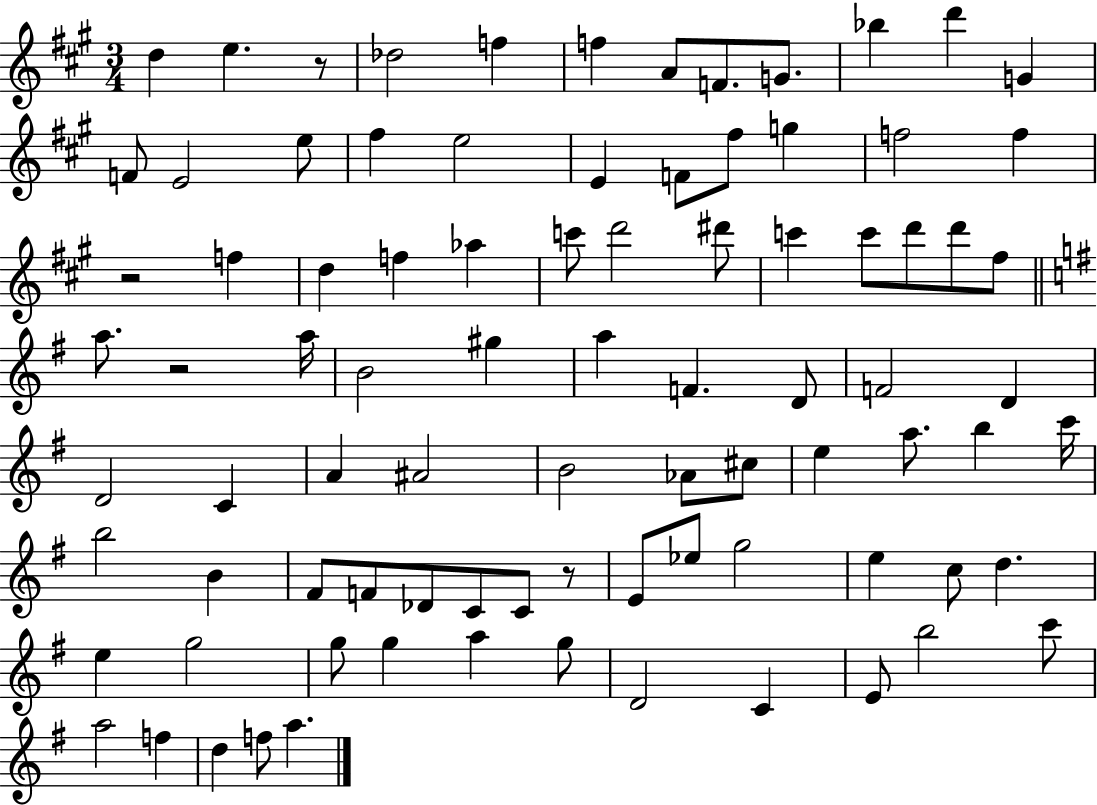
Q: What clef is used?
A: treble